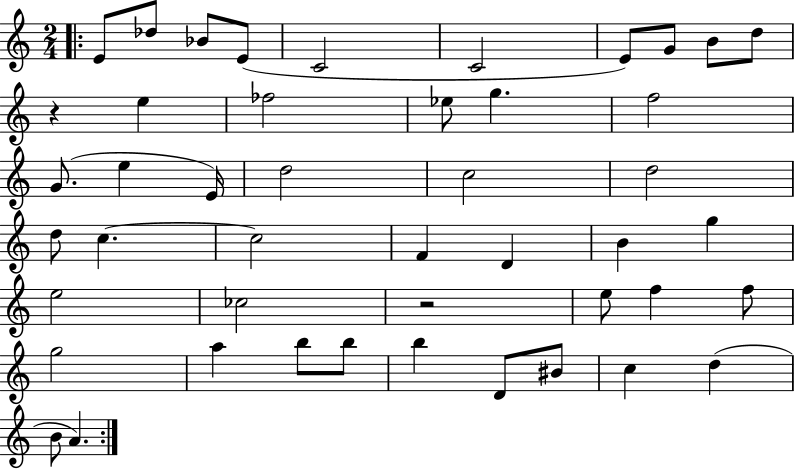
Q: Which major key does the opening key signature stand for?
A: C major